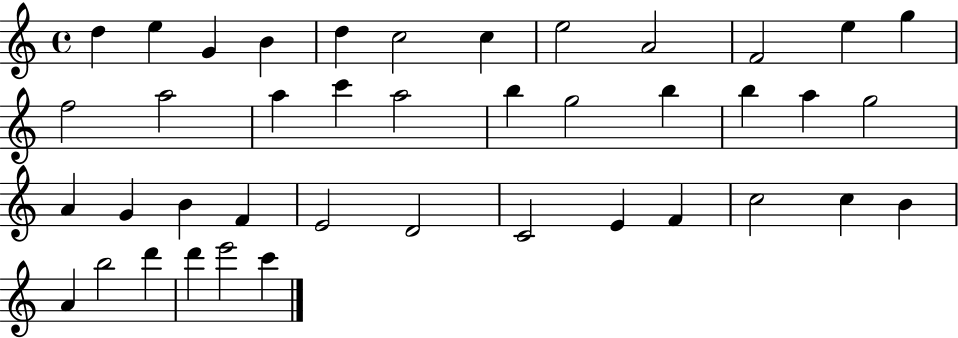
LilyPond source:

{
  \clef treble
  \time 4/4
  \defaultTimeSignature
  \key c \major
  d''4 e''4 g'4 b'4 | d''4 c''2 c''4 | e''2 a'2 | f'2 e''4 g''4 | \break f''2 a''2 | a''4 c'''4 a''2 | b''4 g''2 b''4 | b''4 a''4 g''2 | \break a'4 g'4 b'4 f'4 | e'2 d'2 | c'2 e'4 f'4 | c''2 c''4 b'4 | \break a'4 b''2 d'''4 | d'''4 e'''2 c'''4 | \bar "|."
}